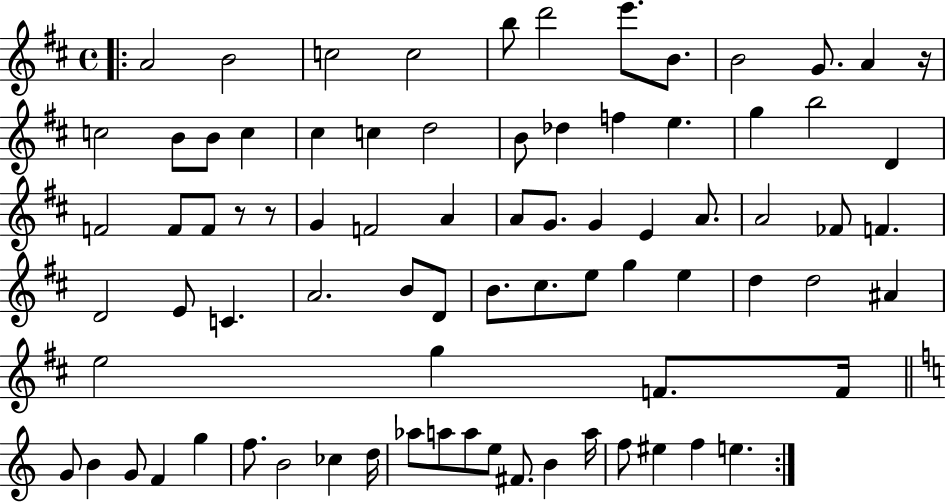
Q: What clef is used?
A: treble